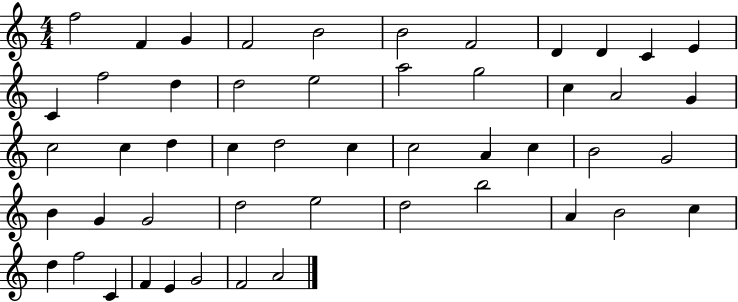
F5/h F4/q G4/q F4/h B4/h B4/h F4/h D4/q D4/q C4/q E4/q C4/q F5/h D5/q D5/h E5/h A5/h G5/h C5/q A4/h G4/q C5/h C5/q D5/q C5/q D5/h C5/q C5/h A4/q C5/q B4/h G4/h B4/q G4/q G4/h D5/h E5/h D5/h B5/h A4/q B4/h C5/q D5/q F5/h C4/q F4/q E4/q G4/h F4/h A4/h